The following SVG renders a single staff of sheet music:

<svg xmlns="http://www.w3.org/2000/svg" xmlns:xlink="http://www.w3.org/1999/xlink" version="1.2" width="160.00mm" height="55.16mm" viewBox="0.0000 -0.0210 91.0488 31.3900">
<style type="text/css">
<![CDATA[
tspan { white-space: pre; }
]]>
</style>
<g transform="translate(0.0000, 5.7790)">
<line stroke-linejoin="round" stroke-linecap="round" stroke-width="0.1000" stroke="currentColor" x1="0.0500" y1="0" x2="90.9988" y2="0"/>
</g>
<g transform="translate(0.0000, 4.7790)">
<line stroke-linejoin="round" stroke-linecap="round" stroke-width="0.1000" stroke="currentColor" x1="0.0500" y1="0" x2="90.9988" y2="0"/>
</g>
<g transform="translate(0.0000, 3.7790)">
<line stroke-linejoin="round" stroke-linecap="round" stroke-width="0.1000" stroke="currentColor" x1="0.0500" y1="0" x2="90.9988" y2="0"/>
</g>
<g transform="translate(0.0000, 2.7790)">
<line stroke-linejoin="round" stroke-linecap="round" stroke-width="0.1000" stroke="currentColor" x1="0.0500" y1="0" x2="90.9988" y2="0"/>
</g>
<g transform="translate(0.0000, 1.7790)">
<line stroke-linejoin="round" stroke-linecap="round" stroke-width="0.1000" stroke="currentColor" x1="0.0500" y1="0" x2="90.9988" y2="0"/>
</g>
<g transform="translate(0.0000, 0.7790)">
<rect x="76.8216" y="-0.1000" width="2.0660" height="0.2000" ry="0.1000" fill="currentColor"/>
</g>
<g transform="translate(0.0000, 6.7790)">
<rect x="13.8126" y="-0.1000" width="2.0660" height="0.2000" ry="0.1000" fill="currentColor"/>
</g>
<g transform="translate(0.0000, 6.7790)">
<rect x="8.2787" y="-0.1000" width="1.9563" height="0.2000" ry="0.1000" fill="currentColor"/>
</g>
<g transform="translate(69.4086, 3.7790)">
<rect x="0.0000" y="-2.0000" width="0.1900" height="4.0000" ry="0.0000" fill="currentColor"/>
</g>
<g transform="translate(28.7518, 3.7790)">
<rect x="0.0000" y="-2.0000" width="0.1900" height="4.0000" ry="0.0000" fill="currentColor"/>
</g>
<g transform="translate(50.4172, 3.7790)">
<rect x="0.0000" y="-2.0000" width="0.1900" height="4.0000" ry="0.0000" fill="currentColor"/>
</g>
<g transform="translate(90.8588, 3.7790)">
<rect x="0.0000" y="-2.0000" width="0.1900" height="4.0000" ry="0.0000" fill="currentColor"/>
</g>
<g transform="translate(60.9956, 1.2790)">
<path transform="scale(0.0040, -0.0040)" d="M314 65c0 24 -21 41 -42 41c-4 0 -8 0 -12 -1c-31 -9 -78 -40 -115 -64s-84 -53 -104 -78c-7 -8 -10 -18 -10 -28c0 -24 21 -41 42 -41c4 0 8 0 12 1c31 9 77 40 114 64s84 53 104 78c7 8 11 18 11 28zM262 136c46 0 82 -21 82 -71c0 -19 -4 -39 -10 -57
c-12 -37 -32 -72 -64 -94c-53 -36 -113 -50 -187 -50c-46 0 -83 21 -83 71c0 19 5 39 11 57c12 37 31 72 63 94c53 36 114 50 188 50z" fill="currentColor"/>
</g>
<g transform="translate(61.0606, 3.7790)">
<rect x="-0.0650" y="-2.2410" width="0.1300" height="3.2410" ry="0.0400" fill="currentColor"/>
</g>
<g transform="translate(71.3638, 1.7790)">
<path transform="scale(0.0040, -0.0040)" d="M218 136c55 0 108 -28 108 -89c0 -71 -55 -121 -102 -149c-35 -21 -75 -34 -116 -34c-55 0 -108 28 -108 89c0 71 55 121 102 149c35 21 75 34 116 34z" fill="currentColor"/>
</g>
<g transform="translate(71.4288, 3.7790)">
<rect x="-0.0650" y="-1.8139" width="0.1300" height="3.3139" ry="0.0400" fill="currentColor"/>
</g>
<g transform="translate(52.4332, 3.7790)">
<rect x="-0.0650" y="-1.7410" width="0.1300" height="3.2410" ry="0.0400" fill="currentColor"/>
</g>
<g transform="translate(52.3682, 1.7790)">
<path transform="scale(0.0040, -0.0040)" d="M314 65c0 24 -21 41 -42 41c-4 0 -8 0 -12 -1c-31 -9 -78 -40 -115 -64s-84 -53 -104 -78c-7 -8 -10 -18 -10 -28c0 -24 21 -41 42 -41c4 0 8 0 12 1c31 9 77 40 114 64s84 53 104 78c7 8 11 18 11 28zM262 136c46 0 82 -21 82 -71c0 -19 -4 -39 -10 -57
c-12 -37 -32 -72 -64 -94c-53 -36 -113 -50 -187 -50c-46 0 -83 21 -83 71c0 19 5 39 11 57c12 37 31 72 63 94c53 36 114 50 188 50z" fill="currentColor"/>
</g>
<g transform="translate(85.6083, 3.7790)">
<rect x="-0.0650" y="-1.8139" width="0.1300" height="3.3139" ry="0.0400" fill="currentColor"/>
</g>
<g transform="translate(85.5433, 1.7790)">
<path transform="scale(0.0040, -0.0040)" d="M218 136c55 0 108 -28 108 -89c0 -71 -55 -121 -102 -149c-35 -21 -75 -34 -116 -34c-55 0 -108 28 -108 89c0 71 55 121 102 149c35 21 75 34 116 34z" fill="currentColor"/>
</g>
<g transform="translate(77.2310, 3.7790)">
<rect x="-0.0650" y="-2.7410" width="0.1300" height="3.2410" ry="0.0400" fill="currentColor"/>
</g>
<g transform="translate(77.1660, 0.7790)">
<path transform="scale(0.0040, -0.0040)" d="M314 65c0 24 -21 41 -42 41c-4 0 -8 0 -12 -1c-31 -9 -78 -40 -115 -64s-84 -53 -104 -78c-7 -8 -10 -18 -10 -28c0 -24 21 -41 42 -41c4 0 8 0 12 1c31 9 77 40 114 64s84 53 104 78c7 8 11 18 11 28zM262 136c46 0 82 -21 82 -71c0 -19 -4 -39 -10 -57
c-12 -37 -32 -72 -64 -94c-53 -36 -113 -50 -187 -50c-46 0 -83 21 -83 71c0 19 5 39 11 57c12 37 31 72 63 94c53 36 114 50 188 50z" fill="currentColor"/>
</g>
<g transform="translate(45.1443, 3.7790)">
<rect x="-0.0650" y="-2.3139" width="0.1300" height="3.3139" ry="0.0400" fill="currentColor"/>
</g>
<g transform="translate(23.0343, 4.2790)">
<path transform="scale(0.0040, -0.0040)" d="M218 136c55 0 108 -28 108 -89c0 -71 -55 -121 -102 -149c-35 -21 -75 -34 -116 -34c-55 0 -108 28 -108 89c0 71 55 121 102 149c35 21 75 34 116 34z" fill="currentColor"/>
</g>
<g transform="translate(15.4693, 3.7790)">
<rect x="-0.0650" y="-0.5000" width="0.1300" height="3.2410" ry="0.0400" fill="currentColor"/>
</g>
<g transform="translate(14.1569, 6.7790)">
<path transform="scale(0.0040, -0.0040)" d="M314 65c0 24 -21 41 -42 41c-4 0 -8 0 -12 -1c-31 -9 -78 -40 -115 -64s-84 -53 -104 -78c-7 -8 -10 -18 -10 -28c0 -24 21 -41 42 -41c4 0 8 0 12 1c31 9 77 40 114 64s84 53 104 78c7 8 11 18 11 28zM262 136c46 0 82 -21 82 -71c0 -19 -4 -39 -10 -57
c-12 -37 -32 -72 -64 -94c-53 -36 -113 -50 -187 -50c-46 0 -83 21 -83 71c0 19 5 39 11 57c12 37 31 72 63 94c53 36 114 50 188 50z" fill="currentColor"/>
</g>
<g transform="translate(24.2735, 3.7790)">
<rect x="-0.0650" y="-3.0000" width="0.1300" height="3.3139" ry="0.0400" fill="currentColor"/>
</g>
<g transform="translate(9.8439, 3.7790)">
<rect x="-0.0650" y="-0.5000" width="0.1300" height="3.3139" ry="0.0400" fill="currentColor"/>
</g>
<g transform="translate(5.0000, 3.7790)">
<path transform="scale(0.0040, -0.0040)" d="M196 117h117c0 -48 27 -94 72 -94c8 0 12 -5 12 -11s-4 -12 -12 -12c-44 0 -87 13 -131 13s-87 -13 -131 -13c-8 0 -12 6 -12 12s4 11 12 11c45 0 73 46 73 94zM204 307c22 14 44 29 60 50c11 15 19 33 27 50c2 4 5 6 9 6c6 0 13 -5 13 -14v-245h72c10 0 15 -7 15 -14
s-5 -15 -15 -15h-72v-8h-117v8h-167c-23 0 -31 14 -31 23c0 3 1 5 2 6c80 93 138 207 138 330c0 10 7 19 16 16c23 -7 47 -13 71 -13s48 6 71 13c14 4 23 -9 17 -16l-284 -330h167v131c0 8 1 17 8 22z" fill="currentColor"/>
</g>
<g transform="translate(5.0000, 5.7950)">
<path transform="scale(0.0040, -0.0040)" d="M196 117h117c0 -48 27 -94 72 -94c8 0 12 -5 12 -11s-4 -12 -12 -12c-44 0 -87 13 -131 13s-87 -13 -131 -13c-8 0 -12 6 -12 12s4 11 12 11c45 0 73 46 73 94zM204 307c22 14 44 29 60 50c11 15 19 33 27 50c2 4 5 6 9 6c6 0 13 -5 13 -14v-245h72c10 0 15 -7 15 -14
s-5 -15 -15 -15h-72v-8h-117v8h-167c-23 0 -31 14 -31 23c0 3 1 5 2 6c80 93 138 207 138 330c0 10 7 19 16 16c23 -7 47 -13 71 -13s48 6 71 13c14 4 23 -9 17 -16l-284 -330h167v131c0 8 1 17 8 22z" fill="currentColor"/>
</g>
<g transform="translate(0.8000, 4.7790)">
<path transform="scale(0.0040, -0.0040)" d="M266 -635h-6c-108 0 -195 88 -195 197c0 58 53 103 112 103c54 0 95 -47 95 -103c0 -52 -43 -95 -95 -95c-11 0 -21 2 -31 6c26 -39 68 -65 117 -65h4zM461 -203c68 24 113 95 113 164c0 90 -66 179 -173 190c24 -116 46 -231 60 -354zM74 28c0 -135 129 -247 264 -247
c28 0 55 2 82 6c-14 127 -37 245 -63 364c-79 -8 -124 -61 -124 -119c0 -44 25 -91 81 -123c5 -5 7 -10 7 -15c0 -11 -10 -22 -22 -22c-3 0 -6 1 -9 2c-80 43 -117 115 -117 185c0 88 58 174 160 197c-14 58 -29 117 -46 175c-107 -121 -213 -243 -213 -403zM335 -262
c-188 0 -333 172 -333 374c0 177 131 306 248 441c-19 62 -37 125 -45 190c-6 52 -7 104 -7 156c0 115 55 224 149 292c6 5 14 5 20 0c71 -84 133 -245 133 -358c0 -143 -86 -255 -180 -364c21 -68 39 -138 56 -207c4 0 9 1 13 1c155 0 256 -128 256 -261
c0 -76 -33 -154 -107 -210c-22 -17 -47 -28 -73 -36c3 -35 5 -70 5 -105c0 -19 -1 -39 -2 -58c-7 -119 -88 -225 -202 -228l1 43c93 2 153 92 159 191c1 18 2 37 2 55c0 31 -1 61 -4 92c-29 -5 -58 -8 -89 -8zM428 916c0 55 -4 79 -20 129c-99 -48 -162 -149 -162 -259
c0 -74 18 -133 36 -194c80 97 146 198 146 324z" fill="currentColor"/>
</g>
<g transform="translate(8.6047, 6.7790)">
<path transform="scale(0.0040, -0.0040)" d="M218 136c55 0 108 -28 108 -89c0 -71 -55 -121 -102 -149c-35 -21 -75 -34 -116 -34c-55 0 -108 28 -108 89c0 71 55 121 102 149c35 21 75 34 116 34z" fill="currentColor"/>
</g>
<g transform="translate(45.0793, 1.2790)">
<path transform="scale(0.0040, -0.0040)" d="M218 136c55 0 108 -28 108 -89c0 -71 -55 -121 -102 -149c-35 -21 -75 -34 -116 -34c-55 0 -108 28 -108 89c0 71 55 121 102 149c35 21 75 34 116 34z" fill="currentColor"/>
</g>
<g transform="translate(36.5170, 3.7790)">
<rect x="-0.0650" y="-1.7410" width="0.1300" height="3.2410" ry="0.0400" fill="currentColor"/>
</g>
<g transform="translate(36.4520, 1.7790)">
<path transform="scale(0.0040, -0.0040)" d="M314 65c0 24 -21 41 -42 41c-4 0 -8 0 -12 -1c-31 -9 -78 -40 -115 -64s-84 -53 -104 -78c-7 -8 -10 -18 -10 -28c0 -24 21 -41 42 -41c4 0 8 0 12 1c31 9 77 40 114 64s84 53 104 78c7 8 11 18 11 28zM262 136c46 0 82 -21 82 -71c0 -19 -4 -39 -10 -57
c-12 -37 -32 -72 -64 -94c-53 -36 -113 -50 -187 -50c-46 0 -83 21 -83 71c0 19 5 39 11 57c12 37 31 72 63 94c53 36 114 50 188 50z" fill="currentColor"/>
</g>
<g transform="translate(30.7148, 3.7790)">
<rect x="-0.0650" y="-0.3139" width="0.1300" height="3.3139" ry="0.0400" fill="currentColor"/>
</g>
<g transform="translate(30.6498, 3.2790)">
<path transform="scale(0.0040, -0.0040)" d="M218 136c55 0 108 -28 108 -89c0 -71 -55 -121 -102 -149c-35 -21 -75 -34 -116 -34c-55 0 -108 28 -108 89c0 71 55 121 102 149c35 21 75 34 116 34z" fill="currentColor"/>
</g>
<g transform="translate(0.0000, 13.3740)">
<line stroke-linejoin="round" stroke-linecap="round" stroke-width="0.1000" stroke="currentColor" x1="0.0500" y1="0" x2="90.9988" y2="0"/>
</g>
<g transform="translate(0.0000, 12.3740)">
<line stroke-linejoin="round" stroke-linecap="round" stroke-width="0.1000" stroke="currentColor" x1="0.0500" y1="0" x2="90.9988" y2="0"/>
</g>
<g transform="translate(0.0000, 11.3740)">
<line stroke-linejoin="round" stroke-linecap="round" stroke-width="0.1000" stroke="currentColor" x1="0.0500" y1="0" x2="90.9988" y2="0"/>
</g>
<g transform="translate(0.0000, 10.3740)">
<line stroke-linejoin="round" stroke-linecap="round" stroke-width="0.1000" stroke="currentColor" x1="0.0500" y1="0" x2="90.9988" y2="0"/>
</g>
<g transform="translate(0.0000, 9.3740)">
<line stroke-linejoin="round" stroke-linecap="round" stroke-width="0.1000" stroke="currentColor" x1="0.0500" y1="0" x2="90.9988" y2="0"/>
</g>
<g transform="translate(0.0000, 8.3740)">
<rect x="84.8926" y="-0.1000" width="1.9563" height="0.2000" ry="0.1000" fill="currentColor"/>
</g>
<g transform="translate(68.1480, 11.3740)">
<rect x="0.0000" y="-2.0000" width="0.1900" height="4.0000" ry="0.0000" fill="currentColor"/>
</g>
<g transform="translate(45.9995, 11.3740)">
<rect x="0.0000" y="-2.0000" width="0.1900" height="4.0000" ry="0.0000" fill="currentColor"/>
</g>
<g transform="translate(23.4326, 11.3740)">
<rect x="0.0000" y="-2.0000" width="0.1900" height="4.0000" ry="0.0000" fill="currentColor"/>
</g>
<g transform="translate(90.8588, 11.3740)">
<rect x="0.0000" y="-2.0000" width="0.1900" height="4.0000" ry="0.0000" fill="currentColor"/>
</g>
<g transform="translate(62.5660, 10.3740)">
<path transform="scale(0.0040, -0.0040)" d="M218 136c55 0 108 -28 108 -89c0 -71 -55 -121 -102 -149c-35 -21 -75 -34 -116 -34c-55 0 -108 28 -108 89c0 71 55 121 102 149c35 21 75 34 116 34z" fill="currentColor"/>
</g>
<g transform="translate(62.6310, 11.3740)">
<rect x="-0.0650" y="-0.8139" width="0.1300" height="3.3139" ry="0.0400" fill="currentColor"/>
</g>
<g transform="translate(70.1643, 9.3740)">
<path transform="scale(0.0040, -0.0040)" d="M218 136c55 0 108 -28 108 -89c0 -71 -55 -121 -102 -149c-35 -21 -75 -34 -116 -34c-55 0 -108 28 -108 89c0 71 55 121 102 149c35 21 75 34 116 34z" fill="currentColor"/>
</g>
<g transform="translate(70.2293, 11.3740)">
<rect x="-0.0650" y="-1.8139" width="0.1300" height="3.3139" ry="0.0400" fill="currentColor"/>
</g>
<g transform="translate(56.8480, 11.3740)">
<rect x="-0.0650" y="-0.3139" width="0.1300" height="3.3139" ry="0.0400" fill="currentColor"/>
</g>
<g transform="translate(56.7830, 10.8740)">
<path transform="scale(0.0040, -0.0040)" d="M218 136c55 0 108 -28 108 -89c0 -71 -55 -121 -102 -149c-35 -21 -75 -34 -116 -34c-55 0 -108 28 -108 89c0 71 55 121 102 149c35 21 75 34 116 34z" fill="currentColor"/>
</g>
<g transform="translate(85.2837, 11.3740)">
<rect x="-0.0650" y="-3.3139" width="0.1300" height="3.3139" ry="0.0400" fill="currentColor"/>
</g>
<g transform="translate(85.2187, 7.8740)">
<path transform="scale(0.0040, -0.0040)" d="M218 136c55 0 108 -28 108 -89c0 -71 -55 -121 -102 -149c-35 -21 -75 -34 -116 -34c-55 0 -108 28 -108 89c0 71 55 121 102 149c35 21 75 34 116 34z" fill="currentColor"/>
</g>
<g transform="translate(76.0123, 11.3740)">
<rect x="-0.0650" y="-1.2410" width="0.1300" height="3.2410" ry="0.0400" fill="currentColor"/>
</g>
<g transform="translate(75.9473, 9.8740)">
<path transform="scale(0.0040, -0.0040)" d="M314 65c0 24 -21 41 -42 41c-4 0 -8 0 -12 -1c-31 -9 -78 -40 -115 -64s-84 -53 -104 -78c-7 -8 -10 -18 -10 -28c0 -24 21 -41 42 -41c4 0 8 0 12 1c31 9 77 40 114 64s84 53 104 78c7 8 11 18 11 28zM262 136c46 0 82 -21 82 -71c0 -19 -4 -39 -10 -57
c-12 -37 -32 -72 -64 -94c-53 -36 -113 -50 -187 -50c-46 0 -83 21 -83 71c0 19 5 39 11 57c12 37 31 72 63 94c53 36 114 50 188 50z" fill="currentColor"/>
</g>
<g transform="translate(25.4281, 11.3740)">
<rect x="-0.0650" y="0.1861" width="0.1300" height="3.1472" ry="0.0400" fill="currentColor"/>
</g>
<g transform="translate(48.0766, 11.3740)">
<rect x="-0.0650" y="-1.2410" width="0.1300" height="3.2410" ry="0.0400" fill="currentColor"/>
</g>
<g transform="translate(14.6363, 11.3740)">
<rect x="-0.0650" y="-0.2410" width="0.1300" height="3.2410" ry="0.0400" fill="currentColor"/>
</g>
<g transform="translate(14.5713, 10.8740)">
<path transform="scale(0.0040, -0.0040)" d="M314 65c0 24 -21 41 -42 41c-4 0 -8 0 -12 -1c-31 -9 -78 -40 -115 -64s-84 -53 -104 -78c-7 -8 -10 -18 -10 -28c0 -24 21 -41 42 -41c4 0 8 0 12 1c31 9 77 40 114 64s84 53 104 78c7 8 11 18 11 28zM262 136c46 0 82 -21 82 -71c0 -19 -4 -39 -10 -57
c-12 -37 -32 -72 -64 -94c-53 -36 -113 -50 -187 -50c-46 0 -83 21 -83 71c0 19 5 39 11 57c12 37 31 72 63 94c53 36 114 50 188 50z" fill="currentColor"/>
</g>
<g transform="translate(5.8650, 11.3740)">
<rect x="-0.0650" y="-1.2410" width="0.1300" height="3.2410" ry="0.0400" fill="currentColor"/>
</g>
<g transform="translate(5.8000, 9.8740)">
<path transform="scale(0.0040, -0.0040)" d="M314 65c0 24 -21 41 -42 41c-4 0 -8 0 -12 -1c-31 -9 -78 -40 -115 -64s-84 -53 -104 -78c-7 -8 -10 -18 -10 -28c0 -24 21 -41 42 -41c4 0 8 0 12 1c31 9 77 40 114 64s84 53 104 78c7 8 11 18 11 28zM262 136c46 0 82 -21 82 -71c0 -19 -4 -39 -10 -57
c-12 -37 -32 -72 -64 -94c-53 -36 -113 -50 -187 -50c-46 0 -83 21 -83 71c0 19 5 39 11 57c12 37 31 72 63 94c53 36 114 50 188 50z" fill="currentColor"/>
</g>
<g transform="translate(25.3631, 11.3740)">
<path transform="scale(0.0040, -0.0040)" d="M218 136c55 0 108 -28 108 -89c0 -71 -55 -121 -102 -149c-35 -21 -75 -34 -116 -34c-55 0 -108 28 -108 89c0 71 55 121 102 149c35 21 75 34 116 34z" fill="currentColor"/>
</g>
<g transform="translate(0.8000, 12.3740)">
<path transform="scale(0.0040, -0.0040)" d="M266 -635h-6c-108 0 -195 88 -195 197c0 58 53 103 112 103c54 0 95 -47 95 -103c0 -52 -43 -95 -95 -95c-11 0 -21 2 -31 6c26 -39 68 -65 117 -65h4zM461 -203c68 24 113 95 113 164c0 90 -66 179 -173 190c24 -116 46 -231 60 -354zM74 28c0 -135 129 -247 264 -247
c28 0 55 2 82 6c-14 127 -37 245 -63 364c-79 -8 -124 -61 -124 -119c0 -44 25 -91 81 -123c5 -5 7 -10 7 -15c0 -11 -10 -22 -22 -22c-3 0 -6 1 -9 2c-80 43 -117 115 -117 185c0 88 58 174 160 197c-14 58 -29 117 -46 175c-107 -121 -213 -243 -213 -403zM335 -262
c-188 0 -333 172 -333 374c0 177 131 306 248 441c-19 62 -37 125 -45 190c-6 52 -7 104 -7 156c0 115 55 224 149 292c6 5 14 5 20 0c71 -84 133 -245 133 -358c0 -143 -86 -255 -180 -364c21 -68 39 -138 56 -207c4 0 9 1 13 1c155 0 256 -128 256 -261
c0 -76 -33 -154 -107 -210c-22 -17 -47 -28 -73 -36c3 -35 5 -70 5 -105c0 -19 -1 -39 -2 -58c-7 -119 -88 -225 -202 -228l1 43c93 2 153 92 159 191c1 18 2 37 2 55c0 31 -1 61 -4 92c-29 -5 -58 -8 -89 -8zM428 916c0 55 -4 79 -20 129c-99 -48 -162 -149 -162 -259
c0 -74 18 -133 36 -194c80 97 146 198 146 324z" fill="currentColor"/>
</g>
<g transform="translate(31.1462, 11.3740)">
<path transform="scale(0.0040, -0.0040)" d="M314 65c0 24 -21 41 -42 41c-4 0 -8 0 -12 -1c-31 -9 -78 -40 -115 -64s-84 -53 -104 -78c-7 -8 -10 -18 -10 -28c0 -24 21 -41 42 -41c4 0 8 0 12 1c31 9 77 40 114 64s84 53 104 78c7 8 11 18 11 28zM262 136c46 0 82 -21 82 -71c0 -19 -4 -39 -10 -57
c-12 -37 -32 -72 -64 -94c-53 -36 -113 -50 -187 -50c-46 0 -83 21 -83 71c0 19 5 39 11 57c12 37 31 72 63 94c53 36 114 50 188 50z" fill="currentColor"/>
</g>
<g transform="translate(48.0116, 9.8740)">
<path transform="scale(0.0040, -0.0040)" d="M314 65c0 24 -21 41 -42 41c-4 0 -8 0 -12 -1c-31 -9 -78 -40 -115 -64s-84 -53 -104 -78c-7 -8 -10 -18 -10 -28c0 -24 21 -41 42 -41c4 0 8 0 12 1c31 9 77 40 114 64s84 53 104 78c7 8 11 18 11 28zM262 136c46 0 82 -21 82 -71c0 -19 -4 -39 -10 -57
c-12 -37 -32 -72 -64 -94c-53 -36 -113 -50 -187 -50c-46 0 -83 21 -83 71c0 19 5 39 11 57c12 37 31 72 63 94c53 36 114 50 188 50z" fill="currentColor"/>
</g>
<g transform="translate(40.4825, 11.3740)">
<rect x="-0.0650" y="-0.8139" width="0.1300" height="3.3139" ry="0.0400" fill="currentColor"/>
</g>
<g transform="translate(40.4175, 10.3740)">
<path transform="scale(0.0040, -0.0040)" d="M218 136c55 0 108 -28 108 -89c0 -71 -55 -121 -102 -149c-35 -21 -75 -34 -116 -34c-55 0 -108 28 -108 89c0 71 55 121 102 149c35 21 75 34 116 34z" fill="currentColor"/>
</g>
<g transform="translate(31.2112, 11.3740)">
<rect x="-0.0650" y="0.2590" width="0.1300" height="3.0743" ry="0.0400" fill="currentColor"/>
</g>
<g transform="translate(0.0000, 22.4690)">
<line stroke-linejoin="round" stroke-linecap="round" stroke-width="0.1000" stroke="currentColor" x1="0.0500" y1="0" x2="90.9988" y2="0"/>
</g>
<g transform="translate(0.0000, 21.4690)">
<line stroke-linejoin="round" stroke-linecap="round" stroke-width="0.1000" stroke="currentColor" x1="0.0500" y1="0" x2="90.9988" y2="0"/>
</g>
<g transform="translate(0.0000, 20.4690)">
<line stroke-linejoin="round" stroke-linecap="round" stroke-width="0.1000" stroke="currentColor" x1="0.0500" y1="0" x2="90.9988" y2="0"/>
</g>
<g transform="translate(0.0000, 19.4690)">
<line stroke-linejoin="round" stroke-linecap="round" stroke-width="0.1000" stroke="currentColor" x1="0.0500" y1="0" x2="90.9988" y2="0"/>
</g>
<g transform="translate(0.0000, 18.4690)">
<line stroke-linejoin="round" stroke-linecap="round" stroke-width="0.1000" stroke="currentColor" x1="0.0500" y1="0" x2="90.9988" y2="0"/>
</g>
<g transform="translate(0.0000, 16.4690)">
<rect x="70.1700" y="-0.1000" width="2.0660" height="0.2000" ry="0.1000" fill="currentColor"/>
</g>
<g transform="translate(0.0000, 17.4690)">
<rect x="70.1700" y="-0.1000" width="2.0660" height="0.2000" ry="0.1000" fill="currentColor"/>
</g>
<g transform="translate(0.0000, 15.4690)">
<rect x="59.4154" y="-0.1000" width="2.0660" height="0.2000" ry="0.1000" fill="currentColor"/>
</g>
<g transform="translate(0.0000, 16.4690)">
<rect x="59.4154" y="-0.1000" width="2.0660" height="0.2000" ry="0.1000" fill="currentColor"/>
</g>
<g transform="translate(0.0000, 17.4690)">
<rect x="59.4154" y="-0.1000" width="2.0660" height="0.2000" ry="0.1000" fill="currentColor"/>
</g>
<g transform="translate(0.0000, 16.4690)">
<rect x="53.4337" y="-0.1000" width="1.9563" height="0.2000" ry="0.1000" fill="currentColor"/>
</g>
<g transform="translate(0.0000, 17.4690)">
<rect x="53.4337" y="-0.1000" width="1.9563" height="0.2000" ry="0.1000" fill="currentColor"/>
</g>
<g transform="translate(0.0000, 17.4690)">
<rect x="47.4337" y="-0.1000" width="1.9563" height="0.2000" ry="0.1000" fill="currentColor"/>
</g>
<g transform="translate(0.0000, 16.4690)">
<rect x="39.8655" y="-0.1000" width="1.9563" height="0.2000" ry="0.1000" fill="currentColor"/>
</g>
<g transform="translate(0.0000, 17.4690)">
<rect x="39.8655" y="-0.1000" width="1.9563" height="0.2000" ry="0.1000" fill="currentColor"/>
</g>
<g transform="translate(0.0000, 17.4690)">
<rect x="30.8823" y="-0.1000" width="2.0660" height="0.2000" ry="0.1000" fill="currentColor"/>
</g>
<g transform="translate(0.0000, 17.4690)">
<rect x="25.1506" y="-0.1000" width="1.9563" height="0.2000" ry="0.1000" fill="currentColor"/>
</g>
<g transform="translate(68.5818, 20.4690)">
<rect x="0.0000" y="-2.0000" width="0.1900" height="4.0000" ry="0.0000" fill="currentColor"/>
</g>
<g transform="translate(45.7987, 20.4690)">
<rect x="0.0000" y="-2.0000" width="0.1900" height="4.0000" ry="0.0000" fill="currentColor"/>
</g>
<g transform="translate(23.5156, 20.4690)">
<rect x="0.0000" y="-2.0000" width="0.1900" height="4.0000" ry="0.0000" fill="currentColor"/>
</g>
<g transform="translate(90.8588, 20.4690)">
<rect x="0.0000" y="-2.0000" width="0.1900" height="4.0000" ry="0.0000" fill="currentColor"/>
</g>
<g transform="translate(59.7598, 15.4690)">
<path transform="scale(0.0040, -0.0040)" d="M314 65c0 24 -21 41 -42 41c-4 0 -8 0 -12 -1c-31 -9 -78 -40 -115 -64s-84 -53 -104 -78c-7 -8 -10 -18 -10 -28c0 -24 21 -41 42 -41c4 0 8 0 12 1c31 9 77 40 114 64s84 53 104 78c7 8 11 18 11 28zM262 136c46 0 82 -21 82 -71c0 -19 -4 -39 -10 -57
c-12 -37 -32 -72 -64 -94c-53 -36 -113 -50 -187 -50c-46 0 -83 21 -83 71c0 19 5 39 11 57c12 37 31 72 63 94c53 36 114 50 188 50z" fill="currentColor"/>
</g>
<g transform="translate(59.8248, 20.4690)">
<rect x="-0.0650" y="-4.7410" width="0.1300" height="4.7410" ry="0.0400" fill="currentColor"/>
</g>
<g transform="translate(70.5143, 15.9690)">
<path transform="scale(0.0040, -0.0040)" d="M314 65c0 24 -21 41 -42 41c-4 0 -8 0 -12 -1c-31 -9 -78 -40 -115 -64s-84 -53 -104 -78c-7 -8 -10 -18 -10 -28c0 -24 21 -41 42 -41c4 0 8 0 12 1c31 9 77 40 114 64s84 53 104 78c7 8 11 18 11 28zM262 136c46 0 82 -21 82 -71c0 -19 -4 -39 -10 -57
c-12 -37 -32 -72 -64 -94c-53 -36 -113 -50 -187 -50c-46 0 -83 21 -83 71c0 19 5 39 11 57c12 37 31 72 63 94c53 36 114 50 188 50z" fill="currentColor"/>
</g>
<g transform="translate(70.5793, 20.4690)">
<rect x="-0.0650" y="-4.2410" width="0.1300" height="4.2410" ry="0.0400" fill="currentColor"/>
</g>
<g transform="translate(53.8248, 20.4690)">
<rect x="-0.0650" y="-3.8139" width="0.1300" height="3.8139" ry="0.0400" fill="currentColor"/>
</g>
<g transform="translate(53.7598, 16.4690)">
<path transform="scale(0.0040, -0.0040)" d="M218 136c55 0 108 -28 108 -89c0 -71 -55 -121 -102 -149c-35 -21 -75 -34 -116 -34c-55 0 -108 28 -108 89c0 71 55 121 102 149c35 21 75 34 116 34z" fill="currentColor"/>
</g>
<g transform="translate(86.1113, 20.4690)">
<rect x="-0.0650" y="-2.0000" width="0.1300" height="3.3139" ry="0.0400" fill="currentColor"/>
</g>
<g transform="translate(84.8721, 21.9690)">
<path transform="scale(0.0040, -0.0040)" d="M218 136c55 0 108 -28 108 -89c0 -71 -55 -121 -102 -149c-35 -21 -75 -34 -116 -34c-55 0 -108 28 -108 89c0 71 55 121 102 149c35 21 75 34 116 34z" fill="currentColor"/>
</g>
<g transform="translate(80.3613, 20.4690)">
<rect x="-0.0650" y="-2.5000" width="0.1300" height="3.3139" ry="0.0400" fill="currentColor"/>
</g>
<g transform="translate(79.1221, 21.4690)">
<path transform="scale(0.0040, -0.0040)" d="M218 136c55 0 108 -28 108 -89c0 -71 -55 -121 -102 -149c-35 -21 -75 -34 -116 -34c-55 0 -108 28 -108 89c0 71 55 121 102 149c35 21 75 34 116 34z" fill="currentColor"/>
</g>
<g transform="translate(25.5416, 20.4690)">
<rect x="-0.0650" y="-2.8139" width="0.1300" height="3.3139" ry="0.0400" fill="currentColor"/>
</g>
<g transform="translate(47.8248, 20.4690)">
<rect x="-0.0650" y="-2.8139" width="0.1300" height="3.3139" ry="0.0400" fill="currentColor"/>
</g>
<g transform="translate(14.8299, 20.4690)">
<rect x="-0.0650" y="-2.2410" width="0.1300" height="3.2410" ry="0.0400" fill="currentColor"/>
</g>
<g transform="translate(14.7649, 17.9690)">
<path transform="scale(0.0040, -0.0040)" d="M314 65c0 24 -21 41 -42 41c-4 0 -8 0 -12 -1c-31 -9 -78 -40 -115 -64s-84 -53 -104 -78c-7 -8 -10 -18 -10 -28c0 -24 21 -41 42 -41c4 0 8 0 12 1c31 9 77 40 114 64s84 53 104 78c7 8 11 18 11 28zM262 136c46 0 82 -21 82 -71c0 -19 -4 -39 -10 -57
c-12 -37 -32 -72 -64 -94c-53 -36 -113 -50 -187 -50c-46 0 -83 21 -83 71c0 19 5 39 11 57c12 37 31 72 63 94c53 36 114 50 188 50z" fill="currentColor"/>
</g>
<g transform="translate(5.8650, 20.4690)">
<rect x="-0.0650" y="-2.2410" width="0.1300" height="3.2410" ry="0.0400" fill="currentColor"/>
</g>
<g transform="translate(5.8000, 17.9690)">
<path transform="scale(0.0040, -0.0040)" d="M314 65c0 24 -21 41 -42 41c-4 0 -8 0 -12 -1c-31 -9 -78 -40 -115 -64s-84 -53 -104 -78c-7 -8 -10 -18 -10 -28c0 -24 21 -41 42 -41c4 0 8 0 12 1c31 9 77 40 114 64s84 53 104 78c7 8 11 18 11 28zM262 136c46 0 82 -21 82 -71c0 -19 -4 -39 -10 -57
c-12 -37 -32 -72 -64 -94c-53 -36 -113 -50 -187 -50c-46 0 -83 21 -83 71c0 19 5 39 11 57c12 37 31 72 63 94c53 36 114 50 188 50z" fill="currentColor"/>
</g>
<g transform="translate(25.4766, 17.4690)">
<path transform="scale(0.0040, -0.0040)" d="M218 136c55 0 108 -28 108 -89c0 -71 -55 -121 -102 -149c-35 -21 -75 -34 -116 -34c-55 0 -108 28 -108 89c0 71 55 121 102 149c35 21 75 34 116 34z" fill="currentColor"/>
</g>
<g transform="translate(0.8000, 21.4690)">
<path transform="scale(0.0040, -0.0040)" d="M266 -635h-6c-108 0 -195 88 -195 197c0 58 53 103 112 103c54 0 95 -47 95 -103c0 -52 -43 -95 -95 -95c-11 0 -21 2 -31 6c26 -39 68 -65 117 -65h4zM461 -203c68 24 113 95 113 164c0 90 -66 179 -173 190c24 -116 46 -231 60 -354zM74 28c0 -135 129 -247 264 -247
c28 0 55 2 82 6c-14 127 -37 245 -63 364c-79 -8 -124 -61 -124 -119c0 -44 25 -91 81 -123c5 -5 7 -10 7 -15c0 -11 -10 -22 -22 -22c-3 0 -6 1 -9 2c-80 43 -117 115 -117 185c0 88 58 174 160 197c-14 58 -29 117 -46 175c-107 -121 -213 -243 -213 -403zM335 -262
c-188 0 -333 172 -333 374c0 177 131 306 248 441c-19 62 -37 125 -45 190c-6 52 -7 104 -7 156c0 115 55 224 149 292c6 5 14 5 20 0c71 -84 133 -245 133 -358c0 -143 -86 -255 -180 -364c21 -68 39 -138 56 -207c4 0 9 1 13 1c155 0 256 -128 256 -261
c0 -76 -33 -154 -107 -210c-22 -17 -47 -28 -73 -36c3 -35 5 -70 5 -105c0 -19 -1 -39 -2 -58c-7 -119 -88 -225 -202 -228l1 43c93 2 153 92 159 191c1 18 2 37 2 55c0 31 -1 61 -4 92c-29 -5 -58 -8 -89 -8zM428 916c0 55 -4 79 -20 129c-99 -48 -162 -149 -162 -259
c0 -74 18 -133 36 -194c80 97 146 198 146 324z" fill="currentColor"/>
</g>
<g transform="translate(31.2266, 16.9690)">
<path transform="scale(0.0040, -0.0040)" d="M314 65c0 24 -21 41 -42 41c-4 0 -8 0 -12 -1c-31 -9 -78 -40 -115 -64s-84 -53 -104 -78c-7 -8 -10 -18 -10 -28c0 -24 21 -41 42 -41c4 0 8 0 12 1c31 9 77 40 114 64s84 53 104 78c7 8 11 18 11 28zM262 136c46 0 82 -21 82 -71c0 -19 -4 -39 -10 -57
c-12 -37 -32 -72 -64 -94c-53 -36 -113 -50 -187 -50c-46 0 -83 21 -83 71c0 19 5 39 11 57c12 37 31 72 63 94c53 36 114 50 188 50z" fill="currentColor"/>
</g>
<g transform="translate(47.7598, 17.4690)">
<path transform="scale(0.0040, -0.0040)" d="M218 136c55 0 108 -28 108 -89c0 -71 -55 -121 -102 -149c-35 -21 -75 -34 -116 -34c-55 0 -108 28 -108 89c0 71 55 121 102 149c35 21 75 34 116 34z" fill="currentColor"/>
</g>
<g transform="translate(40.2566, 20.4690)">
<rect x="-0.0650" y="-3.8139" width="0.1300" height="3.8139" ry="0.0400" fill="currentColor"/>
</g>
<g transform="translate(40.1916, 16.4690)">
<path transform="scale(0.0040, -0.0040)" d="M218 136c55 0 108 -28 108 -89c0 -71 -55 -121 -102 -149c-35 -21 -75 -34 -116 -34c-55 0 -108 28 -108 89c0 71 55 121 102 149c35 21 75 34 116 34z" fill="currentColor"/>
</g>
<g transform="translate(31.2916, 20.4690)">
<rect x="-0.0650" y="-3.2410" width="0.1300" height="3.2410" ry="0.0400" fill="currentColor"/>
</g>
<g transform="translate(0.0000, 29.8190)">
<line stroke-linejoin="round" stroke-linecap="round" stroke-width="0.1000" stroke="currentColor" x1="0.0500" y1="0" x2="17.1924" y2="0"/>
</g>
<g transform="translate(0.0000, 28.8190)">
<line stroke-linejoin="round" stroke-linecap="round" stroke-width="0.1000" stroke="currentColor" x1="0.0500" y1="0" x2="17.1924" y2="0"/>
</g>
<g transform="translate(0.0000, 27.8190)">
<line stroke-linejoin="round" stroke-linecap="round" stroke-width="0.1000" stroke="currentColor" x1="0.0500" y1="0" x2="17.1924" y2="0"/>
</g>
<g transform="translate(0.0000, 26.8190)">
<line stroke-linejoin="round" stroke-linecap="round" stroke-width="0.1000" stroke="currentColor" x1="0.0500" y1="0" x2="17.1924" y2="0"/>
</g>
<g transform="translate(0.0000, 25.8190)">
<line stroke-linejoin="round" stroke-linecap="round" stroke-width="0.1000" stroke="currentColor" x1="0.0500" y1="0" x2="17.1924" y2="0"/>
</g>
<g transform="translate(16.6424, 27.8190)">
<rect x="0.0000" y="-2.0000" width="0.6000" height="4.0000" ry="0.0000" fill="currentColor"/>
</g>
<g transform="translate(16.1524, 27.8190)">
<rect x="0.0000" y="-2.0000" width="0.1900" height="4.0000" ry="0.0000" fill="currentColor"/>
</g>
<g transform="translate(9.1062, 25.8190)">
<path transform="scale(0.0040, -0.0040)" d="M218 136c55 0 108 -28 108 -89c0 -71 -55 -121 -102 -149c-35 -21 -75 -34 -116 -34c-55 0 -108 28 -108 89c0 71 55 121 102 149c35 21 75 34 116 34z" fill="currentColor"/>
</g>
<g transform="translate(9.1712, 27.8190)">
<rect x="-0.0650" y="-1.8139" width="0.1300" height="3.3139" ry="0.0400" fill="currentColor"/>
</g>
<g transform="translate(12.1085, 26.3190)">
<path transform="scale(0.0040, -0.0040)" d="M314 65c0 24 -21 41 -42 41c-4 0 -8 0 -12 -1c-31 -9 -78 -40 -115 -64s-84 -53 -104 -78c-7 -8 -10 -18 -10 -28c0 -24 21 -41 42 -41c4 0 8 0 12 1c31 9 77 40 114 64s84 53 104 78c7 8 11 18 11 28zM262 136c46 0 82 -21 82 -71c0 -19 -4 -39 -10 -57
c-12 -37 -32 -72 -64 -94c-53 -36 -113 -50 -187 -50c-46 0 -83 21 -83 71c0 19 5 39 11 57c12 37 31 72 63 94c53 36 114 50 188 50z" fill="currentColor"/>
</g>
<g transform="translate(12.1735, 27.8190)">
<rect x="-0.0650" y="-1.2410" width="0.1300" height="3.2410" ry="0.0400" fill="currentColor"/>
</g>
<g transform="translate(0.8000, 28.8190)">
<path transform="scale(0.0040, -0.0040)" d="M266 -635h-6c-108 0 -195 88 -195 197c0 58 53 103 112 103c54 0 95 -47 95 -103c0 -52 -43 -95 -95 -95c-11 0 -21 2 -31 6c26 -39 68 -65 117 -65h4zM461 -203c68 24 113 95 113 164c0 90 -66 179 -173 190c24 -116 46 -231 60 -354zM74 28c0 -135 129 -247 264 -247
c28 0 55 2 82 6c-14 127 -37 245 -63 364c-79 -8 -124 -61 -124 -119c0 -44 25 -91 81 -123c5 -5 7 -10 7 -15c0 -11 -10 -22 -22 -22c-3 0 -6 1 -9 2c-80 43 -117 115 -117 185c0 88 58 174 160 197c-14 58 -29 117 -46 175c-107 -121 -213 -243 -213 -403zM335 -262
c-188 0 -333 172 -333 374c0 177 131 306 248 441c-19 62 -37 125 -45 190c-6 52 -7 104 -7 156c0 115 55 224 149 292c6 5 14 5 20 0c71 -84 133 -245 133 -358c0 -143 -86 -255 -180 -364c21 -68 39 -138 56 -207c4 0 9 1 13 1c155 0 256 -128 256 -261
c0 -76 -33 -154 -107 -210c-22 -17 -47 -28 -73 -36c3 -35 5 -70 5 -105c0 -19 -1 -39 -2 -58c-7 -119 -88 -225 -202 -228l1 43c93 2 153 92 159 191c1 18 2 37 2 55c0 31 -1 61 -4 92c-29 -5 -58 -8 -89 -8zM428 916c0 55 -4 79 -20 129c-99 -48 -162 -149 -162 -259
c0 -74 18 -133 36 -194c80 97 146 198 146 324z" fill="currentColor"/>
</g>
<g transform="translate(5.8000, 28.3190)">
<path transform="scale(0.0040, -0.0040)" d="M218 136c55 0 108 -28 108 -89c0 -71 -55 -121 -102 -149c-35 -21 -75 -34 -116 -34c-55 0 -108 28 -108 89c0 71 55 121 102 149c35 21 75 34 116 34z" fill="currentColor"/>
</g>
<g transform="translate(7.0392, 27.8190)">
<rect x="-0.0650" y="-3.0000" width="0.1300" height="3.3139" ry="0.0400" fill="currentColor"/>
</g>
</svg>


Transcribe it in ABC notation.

X:1
T:
M:4/4
L:1/8
K:C
C2 C4 A2 | c2 f4 g2 | f4 g4 | f2 a4 f2 |
e4 c4 | B2 B4 d2 | e4 c2 d2 | f2 e4 b2 |
g4 g4 | a2 b4 c'2 | a2 c'2 e'4 | d'4 G2 F2 |
A2 f2 e4 |]